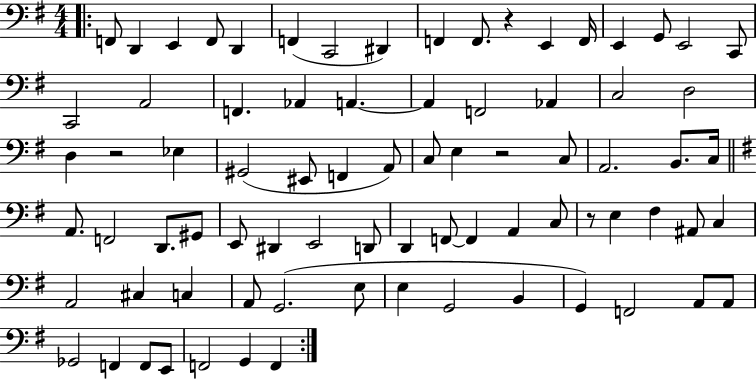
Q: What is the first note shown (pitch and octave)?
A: F2